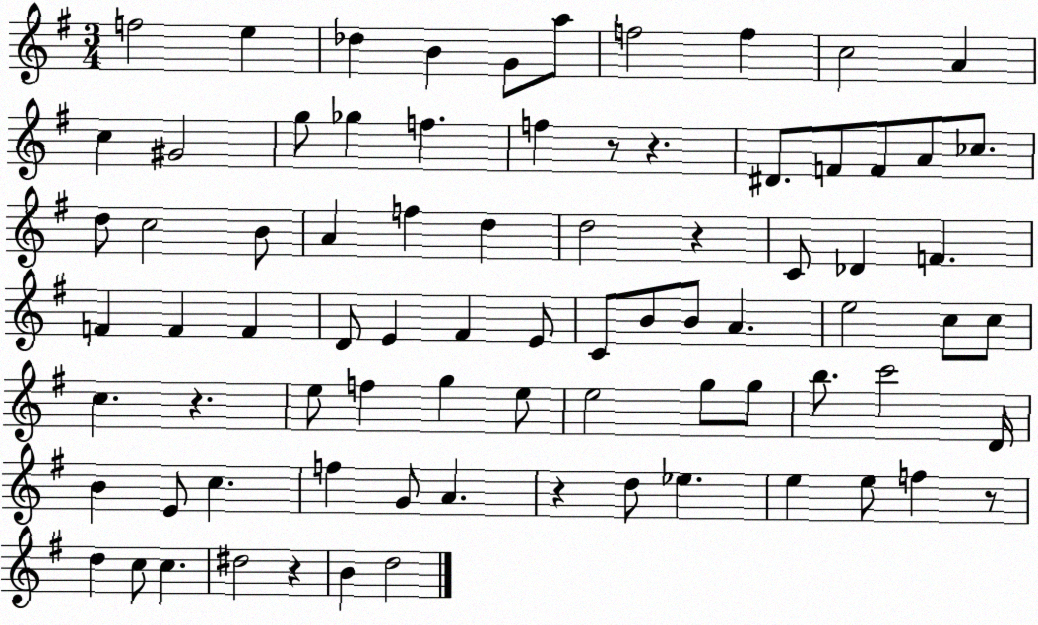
X:1
T:
M:3/4
L:1/8
K:G
=f4 e2 | _d2 B2 G a | =f4 =f2 | c4 A2 |
c2 ^G4 | g _g2 =f3 | =f2 z z3 | ^D3/2 =F =F A _c3/2 |
d c4 B | A2 =f2 d2 | d4 z2 | C _D2 =F3 |
=F2 =F2 =F2 | D E2 F2 E | C B B A3 | e4 c c |
c3 z3 | e =f2 g2 e | e4 g g | b3/2 c'4 D/2 |
B2 E c3 | =f2 G A3 | z2 d _e3 | e2 e =f2 z |
d2 c c3 | ^d4 z2 | B2 d4 |]